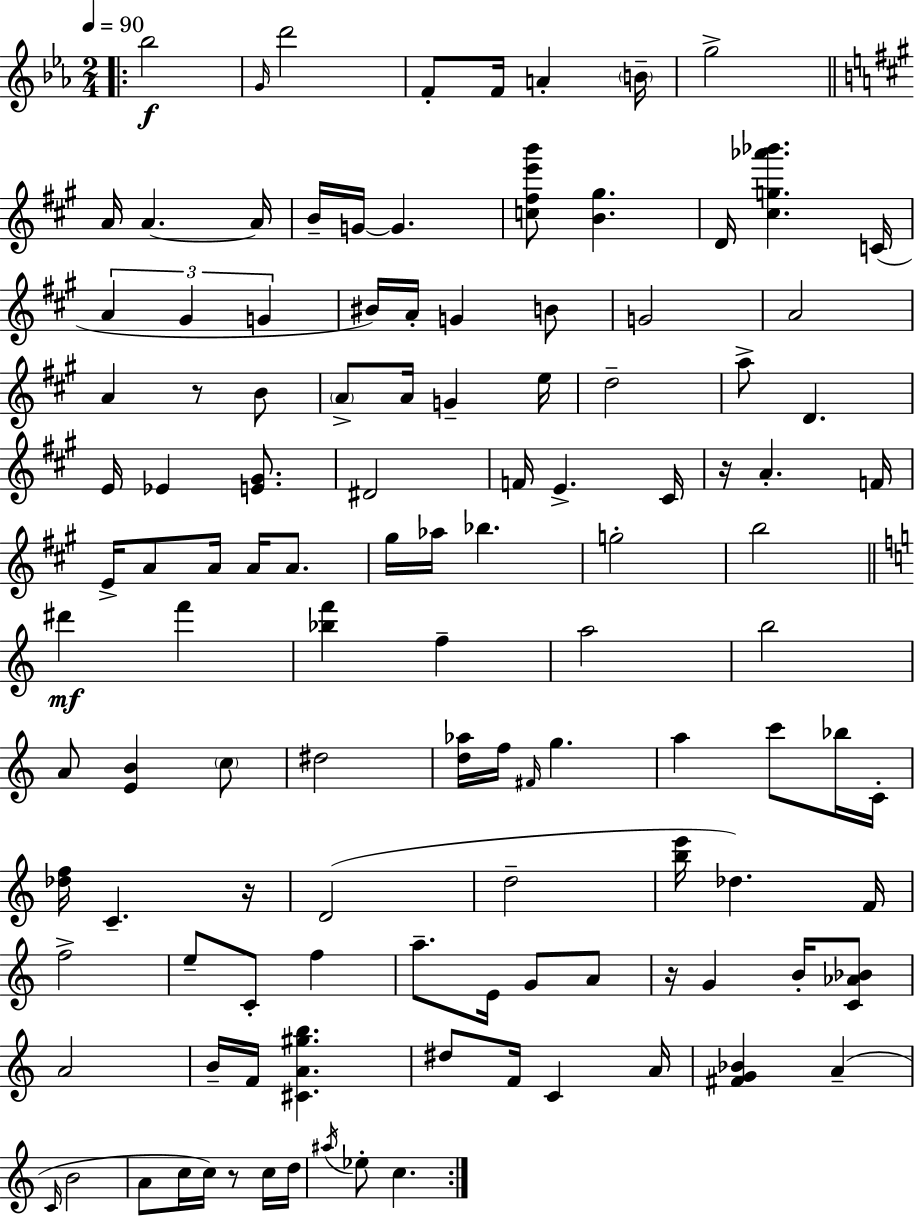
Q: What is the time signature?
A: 2/4